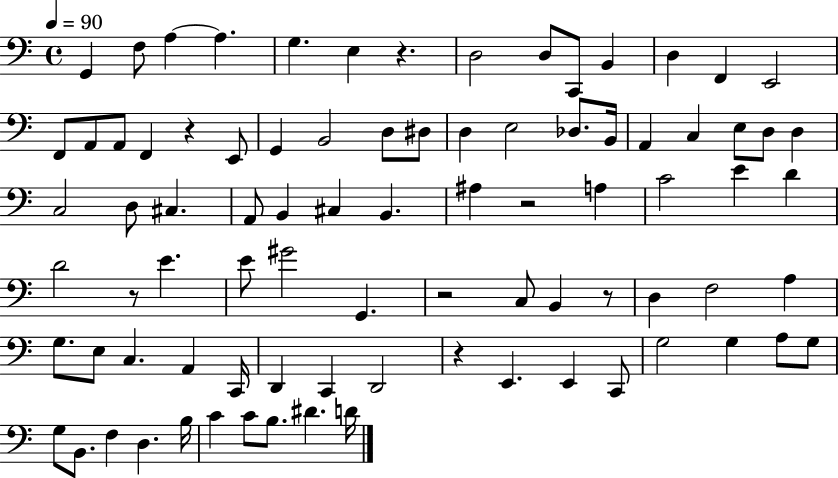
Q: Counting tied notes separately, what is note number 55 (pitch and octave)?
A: E3